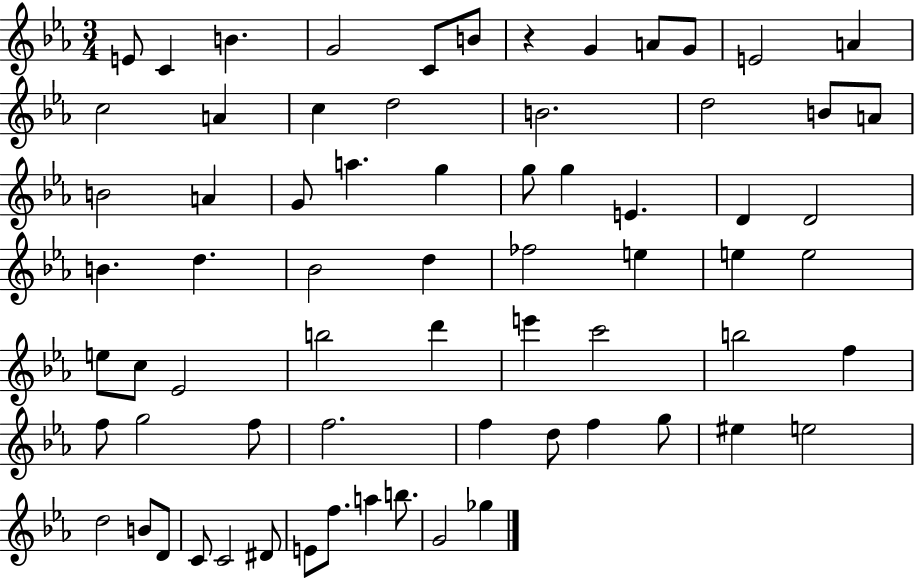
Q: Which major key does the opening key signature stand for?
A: Eb major